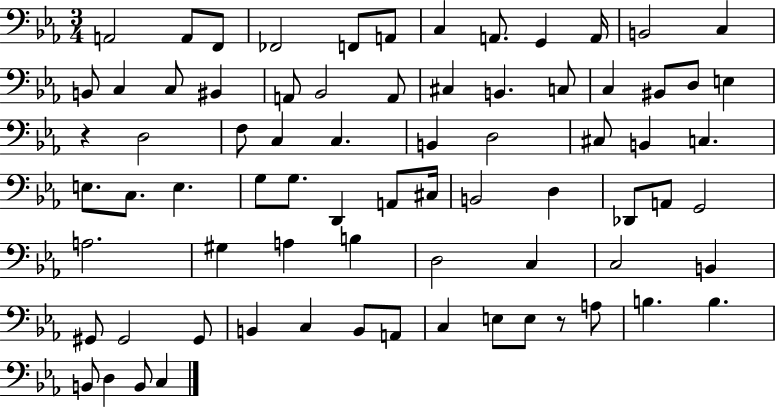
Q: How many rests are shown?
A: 2